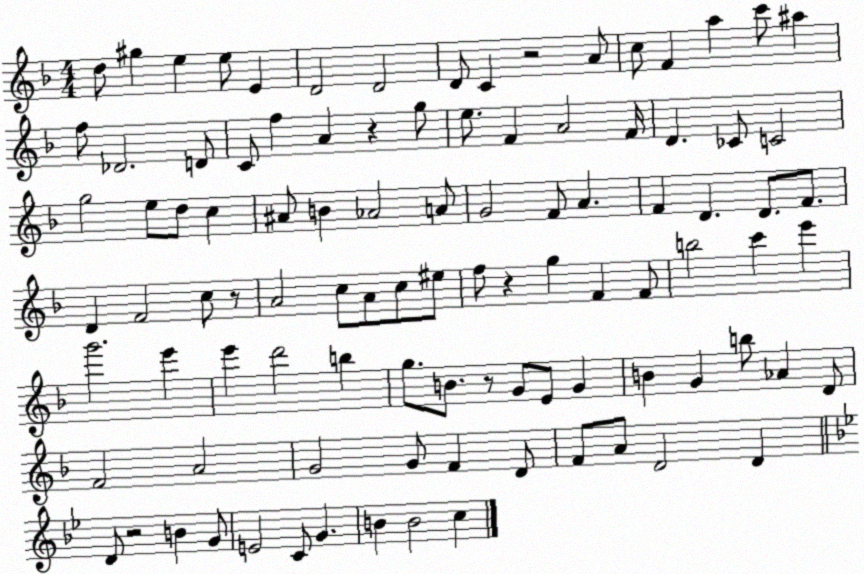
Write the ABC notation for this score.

X:1
T:
M:4/4
L:1/8
K:F
d ^g2 e2 e E2 | D4 D4 | D C2 z4 A | c F2 a2 c' ^a2 |
f _D6 =D | C f2 A2 z2 g | e3/2 F2 A4 F/2 | D3 _C =C4 |
g4 e d c2 | ^A =B2 _A4 =A | G4 F A3 | F2 D3 D3/2 F3/2 |
D2 F4 c z | A4 c A c ^e | f z2 g2 F2 F | =b4 c'2 e'2 |
g'6 e'2 | e'2 d'4 =b2 | g3/2 =B3/2 z G E G2 | =B2 G2 =b _A2 D |
F4 A4 | G4 G F2 D | F A D4 D2 ||
K:Bb
D z4 =B2 G | =E4 C G3 | =B2 =B4 c2 |]